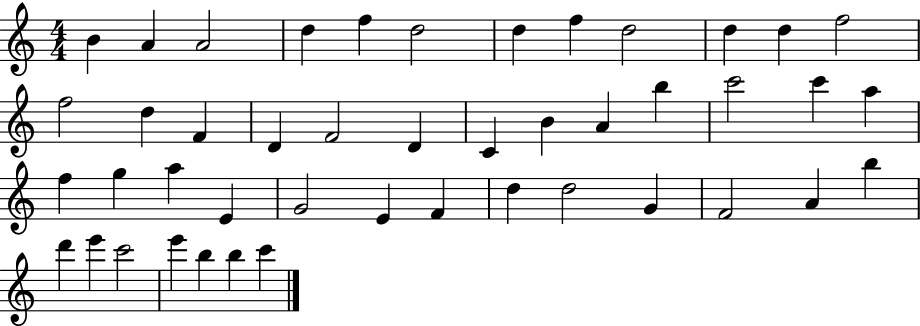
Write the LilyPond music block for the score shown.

{
  \clef treble
  \numericTimeSignature
  \time 4/4
  \key c \major
  b'4 a'4 a'2 | d''4 f''4 d''2 | d''4 f''4 d''2 | d''4 d''4 f''2 | \break f''2 d''4 f'4 | d'4 f'2 d'4 | c'4 b'4 a'4 b''4 | c'''2 c'''4 a''4 | \break f''4 g''4 a''4 e'4 | g'2 e'4 f'4 | d''4 d''2 g'4 | f'2 a'4 b''4 | \break d'''4 e'''4 c'''2 | e'''4 b''4 b''4 c'''4 | \bar "|."
}